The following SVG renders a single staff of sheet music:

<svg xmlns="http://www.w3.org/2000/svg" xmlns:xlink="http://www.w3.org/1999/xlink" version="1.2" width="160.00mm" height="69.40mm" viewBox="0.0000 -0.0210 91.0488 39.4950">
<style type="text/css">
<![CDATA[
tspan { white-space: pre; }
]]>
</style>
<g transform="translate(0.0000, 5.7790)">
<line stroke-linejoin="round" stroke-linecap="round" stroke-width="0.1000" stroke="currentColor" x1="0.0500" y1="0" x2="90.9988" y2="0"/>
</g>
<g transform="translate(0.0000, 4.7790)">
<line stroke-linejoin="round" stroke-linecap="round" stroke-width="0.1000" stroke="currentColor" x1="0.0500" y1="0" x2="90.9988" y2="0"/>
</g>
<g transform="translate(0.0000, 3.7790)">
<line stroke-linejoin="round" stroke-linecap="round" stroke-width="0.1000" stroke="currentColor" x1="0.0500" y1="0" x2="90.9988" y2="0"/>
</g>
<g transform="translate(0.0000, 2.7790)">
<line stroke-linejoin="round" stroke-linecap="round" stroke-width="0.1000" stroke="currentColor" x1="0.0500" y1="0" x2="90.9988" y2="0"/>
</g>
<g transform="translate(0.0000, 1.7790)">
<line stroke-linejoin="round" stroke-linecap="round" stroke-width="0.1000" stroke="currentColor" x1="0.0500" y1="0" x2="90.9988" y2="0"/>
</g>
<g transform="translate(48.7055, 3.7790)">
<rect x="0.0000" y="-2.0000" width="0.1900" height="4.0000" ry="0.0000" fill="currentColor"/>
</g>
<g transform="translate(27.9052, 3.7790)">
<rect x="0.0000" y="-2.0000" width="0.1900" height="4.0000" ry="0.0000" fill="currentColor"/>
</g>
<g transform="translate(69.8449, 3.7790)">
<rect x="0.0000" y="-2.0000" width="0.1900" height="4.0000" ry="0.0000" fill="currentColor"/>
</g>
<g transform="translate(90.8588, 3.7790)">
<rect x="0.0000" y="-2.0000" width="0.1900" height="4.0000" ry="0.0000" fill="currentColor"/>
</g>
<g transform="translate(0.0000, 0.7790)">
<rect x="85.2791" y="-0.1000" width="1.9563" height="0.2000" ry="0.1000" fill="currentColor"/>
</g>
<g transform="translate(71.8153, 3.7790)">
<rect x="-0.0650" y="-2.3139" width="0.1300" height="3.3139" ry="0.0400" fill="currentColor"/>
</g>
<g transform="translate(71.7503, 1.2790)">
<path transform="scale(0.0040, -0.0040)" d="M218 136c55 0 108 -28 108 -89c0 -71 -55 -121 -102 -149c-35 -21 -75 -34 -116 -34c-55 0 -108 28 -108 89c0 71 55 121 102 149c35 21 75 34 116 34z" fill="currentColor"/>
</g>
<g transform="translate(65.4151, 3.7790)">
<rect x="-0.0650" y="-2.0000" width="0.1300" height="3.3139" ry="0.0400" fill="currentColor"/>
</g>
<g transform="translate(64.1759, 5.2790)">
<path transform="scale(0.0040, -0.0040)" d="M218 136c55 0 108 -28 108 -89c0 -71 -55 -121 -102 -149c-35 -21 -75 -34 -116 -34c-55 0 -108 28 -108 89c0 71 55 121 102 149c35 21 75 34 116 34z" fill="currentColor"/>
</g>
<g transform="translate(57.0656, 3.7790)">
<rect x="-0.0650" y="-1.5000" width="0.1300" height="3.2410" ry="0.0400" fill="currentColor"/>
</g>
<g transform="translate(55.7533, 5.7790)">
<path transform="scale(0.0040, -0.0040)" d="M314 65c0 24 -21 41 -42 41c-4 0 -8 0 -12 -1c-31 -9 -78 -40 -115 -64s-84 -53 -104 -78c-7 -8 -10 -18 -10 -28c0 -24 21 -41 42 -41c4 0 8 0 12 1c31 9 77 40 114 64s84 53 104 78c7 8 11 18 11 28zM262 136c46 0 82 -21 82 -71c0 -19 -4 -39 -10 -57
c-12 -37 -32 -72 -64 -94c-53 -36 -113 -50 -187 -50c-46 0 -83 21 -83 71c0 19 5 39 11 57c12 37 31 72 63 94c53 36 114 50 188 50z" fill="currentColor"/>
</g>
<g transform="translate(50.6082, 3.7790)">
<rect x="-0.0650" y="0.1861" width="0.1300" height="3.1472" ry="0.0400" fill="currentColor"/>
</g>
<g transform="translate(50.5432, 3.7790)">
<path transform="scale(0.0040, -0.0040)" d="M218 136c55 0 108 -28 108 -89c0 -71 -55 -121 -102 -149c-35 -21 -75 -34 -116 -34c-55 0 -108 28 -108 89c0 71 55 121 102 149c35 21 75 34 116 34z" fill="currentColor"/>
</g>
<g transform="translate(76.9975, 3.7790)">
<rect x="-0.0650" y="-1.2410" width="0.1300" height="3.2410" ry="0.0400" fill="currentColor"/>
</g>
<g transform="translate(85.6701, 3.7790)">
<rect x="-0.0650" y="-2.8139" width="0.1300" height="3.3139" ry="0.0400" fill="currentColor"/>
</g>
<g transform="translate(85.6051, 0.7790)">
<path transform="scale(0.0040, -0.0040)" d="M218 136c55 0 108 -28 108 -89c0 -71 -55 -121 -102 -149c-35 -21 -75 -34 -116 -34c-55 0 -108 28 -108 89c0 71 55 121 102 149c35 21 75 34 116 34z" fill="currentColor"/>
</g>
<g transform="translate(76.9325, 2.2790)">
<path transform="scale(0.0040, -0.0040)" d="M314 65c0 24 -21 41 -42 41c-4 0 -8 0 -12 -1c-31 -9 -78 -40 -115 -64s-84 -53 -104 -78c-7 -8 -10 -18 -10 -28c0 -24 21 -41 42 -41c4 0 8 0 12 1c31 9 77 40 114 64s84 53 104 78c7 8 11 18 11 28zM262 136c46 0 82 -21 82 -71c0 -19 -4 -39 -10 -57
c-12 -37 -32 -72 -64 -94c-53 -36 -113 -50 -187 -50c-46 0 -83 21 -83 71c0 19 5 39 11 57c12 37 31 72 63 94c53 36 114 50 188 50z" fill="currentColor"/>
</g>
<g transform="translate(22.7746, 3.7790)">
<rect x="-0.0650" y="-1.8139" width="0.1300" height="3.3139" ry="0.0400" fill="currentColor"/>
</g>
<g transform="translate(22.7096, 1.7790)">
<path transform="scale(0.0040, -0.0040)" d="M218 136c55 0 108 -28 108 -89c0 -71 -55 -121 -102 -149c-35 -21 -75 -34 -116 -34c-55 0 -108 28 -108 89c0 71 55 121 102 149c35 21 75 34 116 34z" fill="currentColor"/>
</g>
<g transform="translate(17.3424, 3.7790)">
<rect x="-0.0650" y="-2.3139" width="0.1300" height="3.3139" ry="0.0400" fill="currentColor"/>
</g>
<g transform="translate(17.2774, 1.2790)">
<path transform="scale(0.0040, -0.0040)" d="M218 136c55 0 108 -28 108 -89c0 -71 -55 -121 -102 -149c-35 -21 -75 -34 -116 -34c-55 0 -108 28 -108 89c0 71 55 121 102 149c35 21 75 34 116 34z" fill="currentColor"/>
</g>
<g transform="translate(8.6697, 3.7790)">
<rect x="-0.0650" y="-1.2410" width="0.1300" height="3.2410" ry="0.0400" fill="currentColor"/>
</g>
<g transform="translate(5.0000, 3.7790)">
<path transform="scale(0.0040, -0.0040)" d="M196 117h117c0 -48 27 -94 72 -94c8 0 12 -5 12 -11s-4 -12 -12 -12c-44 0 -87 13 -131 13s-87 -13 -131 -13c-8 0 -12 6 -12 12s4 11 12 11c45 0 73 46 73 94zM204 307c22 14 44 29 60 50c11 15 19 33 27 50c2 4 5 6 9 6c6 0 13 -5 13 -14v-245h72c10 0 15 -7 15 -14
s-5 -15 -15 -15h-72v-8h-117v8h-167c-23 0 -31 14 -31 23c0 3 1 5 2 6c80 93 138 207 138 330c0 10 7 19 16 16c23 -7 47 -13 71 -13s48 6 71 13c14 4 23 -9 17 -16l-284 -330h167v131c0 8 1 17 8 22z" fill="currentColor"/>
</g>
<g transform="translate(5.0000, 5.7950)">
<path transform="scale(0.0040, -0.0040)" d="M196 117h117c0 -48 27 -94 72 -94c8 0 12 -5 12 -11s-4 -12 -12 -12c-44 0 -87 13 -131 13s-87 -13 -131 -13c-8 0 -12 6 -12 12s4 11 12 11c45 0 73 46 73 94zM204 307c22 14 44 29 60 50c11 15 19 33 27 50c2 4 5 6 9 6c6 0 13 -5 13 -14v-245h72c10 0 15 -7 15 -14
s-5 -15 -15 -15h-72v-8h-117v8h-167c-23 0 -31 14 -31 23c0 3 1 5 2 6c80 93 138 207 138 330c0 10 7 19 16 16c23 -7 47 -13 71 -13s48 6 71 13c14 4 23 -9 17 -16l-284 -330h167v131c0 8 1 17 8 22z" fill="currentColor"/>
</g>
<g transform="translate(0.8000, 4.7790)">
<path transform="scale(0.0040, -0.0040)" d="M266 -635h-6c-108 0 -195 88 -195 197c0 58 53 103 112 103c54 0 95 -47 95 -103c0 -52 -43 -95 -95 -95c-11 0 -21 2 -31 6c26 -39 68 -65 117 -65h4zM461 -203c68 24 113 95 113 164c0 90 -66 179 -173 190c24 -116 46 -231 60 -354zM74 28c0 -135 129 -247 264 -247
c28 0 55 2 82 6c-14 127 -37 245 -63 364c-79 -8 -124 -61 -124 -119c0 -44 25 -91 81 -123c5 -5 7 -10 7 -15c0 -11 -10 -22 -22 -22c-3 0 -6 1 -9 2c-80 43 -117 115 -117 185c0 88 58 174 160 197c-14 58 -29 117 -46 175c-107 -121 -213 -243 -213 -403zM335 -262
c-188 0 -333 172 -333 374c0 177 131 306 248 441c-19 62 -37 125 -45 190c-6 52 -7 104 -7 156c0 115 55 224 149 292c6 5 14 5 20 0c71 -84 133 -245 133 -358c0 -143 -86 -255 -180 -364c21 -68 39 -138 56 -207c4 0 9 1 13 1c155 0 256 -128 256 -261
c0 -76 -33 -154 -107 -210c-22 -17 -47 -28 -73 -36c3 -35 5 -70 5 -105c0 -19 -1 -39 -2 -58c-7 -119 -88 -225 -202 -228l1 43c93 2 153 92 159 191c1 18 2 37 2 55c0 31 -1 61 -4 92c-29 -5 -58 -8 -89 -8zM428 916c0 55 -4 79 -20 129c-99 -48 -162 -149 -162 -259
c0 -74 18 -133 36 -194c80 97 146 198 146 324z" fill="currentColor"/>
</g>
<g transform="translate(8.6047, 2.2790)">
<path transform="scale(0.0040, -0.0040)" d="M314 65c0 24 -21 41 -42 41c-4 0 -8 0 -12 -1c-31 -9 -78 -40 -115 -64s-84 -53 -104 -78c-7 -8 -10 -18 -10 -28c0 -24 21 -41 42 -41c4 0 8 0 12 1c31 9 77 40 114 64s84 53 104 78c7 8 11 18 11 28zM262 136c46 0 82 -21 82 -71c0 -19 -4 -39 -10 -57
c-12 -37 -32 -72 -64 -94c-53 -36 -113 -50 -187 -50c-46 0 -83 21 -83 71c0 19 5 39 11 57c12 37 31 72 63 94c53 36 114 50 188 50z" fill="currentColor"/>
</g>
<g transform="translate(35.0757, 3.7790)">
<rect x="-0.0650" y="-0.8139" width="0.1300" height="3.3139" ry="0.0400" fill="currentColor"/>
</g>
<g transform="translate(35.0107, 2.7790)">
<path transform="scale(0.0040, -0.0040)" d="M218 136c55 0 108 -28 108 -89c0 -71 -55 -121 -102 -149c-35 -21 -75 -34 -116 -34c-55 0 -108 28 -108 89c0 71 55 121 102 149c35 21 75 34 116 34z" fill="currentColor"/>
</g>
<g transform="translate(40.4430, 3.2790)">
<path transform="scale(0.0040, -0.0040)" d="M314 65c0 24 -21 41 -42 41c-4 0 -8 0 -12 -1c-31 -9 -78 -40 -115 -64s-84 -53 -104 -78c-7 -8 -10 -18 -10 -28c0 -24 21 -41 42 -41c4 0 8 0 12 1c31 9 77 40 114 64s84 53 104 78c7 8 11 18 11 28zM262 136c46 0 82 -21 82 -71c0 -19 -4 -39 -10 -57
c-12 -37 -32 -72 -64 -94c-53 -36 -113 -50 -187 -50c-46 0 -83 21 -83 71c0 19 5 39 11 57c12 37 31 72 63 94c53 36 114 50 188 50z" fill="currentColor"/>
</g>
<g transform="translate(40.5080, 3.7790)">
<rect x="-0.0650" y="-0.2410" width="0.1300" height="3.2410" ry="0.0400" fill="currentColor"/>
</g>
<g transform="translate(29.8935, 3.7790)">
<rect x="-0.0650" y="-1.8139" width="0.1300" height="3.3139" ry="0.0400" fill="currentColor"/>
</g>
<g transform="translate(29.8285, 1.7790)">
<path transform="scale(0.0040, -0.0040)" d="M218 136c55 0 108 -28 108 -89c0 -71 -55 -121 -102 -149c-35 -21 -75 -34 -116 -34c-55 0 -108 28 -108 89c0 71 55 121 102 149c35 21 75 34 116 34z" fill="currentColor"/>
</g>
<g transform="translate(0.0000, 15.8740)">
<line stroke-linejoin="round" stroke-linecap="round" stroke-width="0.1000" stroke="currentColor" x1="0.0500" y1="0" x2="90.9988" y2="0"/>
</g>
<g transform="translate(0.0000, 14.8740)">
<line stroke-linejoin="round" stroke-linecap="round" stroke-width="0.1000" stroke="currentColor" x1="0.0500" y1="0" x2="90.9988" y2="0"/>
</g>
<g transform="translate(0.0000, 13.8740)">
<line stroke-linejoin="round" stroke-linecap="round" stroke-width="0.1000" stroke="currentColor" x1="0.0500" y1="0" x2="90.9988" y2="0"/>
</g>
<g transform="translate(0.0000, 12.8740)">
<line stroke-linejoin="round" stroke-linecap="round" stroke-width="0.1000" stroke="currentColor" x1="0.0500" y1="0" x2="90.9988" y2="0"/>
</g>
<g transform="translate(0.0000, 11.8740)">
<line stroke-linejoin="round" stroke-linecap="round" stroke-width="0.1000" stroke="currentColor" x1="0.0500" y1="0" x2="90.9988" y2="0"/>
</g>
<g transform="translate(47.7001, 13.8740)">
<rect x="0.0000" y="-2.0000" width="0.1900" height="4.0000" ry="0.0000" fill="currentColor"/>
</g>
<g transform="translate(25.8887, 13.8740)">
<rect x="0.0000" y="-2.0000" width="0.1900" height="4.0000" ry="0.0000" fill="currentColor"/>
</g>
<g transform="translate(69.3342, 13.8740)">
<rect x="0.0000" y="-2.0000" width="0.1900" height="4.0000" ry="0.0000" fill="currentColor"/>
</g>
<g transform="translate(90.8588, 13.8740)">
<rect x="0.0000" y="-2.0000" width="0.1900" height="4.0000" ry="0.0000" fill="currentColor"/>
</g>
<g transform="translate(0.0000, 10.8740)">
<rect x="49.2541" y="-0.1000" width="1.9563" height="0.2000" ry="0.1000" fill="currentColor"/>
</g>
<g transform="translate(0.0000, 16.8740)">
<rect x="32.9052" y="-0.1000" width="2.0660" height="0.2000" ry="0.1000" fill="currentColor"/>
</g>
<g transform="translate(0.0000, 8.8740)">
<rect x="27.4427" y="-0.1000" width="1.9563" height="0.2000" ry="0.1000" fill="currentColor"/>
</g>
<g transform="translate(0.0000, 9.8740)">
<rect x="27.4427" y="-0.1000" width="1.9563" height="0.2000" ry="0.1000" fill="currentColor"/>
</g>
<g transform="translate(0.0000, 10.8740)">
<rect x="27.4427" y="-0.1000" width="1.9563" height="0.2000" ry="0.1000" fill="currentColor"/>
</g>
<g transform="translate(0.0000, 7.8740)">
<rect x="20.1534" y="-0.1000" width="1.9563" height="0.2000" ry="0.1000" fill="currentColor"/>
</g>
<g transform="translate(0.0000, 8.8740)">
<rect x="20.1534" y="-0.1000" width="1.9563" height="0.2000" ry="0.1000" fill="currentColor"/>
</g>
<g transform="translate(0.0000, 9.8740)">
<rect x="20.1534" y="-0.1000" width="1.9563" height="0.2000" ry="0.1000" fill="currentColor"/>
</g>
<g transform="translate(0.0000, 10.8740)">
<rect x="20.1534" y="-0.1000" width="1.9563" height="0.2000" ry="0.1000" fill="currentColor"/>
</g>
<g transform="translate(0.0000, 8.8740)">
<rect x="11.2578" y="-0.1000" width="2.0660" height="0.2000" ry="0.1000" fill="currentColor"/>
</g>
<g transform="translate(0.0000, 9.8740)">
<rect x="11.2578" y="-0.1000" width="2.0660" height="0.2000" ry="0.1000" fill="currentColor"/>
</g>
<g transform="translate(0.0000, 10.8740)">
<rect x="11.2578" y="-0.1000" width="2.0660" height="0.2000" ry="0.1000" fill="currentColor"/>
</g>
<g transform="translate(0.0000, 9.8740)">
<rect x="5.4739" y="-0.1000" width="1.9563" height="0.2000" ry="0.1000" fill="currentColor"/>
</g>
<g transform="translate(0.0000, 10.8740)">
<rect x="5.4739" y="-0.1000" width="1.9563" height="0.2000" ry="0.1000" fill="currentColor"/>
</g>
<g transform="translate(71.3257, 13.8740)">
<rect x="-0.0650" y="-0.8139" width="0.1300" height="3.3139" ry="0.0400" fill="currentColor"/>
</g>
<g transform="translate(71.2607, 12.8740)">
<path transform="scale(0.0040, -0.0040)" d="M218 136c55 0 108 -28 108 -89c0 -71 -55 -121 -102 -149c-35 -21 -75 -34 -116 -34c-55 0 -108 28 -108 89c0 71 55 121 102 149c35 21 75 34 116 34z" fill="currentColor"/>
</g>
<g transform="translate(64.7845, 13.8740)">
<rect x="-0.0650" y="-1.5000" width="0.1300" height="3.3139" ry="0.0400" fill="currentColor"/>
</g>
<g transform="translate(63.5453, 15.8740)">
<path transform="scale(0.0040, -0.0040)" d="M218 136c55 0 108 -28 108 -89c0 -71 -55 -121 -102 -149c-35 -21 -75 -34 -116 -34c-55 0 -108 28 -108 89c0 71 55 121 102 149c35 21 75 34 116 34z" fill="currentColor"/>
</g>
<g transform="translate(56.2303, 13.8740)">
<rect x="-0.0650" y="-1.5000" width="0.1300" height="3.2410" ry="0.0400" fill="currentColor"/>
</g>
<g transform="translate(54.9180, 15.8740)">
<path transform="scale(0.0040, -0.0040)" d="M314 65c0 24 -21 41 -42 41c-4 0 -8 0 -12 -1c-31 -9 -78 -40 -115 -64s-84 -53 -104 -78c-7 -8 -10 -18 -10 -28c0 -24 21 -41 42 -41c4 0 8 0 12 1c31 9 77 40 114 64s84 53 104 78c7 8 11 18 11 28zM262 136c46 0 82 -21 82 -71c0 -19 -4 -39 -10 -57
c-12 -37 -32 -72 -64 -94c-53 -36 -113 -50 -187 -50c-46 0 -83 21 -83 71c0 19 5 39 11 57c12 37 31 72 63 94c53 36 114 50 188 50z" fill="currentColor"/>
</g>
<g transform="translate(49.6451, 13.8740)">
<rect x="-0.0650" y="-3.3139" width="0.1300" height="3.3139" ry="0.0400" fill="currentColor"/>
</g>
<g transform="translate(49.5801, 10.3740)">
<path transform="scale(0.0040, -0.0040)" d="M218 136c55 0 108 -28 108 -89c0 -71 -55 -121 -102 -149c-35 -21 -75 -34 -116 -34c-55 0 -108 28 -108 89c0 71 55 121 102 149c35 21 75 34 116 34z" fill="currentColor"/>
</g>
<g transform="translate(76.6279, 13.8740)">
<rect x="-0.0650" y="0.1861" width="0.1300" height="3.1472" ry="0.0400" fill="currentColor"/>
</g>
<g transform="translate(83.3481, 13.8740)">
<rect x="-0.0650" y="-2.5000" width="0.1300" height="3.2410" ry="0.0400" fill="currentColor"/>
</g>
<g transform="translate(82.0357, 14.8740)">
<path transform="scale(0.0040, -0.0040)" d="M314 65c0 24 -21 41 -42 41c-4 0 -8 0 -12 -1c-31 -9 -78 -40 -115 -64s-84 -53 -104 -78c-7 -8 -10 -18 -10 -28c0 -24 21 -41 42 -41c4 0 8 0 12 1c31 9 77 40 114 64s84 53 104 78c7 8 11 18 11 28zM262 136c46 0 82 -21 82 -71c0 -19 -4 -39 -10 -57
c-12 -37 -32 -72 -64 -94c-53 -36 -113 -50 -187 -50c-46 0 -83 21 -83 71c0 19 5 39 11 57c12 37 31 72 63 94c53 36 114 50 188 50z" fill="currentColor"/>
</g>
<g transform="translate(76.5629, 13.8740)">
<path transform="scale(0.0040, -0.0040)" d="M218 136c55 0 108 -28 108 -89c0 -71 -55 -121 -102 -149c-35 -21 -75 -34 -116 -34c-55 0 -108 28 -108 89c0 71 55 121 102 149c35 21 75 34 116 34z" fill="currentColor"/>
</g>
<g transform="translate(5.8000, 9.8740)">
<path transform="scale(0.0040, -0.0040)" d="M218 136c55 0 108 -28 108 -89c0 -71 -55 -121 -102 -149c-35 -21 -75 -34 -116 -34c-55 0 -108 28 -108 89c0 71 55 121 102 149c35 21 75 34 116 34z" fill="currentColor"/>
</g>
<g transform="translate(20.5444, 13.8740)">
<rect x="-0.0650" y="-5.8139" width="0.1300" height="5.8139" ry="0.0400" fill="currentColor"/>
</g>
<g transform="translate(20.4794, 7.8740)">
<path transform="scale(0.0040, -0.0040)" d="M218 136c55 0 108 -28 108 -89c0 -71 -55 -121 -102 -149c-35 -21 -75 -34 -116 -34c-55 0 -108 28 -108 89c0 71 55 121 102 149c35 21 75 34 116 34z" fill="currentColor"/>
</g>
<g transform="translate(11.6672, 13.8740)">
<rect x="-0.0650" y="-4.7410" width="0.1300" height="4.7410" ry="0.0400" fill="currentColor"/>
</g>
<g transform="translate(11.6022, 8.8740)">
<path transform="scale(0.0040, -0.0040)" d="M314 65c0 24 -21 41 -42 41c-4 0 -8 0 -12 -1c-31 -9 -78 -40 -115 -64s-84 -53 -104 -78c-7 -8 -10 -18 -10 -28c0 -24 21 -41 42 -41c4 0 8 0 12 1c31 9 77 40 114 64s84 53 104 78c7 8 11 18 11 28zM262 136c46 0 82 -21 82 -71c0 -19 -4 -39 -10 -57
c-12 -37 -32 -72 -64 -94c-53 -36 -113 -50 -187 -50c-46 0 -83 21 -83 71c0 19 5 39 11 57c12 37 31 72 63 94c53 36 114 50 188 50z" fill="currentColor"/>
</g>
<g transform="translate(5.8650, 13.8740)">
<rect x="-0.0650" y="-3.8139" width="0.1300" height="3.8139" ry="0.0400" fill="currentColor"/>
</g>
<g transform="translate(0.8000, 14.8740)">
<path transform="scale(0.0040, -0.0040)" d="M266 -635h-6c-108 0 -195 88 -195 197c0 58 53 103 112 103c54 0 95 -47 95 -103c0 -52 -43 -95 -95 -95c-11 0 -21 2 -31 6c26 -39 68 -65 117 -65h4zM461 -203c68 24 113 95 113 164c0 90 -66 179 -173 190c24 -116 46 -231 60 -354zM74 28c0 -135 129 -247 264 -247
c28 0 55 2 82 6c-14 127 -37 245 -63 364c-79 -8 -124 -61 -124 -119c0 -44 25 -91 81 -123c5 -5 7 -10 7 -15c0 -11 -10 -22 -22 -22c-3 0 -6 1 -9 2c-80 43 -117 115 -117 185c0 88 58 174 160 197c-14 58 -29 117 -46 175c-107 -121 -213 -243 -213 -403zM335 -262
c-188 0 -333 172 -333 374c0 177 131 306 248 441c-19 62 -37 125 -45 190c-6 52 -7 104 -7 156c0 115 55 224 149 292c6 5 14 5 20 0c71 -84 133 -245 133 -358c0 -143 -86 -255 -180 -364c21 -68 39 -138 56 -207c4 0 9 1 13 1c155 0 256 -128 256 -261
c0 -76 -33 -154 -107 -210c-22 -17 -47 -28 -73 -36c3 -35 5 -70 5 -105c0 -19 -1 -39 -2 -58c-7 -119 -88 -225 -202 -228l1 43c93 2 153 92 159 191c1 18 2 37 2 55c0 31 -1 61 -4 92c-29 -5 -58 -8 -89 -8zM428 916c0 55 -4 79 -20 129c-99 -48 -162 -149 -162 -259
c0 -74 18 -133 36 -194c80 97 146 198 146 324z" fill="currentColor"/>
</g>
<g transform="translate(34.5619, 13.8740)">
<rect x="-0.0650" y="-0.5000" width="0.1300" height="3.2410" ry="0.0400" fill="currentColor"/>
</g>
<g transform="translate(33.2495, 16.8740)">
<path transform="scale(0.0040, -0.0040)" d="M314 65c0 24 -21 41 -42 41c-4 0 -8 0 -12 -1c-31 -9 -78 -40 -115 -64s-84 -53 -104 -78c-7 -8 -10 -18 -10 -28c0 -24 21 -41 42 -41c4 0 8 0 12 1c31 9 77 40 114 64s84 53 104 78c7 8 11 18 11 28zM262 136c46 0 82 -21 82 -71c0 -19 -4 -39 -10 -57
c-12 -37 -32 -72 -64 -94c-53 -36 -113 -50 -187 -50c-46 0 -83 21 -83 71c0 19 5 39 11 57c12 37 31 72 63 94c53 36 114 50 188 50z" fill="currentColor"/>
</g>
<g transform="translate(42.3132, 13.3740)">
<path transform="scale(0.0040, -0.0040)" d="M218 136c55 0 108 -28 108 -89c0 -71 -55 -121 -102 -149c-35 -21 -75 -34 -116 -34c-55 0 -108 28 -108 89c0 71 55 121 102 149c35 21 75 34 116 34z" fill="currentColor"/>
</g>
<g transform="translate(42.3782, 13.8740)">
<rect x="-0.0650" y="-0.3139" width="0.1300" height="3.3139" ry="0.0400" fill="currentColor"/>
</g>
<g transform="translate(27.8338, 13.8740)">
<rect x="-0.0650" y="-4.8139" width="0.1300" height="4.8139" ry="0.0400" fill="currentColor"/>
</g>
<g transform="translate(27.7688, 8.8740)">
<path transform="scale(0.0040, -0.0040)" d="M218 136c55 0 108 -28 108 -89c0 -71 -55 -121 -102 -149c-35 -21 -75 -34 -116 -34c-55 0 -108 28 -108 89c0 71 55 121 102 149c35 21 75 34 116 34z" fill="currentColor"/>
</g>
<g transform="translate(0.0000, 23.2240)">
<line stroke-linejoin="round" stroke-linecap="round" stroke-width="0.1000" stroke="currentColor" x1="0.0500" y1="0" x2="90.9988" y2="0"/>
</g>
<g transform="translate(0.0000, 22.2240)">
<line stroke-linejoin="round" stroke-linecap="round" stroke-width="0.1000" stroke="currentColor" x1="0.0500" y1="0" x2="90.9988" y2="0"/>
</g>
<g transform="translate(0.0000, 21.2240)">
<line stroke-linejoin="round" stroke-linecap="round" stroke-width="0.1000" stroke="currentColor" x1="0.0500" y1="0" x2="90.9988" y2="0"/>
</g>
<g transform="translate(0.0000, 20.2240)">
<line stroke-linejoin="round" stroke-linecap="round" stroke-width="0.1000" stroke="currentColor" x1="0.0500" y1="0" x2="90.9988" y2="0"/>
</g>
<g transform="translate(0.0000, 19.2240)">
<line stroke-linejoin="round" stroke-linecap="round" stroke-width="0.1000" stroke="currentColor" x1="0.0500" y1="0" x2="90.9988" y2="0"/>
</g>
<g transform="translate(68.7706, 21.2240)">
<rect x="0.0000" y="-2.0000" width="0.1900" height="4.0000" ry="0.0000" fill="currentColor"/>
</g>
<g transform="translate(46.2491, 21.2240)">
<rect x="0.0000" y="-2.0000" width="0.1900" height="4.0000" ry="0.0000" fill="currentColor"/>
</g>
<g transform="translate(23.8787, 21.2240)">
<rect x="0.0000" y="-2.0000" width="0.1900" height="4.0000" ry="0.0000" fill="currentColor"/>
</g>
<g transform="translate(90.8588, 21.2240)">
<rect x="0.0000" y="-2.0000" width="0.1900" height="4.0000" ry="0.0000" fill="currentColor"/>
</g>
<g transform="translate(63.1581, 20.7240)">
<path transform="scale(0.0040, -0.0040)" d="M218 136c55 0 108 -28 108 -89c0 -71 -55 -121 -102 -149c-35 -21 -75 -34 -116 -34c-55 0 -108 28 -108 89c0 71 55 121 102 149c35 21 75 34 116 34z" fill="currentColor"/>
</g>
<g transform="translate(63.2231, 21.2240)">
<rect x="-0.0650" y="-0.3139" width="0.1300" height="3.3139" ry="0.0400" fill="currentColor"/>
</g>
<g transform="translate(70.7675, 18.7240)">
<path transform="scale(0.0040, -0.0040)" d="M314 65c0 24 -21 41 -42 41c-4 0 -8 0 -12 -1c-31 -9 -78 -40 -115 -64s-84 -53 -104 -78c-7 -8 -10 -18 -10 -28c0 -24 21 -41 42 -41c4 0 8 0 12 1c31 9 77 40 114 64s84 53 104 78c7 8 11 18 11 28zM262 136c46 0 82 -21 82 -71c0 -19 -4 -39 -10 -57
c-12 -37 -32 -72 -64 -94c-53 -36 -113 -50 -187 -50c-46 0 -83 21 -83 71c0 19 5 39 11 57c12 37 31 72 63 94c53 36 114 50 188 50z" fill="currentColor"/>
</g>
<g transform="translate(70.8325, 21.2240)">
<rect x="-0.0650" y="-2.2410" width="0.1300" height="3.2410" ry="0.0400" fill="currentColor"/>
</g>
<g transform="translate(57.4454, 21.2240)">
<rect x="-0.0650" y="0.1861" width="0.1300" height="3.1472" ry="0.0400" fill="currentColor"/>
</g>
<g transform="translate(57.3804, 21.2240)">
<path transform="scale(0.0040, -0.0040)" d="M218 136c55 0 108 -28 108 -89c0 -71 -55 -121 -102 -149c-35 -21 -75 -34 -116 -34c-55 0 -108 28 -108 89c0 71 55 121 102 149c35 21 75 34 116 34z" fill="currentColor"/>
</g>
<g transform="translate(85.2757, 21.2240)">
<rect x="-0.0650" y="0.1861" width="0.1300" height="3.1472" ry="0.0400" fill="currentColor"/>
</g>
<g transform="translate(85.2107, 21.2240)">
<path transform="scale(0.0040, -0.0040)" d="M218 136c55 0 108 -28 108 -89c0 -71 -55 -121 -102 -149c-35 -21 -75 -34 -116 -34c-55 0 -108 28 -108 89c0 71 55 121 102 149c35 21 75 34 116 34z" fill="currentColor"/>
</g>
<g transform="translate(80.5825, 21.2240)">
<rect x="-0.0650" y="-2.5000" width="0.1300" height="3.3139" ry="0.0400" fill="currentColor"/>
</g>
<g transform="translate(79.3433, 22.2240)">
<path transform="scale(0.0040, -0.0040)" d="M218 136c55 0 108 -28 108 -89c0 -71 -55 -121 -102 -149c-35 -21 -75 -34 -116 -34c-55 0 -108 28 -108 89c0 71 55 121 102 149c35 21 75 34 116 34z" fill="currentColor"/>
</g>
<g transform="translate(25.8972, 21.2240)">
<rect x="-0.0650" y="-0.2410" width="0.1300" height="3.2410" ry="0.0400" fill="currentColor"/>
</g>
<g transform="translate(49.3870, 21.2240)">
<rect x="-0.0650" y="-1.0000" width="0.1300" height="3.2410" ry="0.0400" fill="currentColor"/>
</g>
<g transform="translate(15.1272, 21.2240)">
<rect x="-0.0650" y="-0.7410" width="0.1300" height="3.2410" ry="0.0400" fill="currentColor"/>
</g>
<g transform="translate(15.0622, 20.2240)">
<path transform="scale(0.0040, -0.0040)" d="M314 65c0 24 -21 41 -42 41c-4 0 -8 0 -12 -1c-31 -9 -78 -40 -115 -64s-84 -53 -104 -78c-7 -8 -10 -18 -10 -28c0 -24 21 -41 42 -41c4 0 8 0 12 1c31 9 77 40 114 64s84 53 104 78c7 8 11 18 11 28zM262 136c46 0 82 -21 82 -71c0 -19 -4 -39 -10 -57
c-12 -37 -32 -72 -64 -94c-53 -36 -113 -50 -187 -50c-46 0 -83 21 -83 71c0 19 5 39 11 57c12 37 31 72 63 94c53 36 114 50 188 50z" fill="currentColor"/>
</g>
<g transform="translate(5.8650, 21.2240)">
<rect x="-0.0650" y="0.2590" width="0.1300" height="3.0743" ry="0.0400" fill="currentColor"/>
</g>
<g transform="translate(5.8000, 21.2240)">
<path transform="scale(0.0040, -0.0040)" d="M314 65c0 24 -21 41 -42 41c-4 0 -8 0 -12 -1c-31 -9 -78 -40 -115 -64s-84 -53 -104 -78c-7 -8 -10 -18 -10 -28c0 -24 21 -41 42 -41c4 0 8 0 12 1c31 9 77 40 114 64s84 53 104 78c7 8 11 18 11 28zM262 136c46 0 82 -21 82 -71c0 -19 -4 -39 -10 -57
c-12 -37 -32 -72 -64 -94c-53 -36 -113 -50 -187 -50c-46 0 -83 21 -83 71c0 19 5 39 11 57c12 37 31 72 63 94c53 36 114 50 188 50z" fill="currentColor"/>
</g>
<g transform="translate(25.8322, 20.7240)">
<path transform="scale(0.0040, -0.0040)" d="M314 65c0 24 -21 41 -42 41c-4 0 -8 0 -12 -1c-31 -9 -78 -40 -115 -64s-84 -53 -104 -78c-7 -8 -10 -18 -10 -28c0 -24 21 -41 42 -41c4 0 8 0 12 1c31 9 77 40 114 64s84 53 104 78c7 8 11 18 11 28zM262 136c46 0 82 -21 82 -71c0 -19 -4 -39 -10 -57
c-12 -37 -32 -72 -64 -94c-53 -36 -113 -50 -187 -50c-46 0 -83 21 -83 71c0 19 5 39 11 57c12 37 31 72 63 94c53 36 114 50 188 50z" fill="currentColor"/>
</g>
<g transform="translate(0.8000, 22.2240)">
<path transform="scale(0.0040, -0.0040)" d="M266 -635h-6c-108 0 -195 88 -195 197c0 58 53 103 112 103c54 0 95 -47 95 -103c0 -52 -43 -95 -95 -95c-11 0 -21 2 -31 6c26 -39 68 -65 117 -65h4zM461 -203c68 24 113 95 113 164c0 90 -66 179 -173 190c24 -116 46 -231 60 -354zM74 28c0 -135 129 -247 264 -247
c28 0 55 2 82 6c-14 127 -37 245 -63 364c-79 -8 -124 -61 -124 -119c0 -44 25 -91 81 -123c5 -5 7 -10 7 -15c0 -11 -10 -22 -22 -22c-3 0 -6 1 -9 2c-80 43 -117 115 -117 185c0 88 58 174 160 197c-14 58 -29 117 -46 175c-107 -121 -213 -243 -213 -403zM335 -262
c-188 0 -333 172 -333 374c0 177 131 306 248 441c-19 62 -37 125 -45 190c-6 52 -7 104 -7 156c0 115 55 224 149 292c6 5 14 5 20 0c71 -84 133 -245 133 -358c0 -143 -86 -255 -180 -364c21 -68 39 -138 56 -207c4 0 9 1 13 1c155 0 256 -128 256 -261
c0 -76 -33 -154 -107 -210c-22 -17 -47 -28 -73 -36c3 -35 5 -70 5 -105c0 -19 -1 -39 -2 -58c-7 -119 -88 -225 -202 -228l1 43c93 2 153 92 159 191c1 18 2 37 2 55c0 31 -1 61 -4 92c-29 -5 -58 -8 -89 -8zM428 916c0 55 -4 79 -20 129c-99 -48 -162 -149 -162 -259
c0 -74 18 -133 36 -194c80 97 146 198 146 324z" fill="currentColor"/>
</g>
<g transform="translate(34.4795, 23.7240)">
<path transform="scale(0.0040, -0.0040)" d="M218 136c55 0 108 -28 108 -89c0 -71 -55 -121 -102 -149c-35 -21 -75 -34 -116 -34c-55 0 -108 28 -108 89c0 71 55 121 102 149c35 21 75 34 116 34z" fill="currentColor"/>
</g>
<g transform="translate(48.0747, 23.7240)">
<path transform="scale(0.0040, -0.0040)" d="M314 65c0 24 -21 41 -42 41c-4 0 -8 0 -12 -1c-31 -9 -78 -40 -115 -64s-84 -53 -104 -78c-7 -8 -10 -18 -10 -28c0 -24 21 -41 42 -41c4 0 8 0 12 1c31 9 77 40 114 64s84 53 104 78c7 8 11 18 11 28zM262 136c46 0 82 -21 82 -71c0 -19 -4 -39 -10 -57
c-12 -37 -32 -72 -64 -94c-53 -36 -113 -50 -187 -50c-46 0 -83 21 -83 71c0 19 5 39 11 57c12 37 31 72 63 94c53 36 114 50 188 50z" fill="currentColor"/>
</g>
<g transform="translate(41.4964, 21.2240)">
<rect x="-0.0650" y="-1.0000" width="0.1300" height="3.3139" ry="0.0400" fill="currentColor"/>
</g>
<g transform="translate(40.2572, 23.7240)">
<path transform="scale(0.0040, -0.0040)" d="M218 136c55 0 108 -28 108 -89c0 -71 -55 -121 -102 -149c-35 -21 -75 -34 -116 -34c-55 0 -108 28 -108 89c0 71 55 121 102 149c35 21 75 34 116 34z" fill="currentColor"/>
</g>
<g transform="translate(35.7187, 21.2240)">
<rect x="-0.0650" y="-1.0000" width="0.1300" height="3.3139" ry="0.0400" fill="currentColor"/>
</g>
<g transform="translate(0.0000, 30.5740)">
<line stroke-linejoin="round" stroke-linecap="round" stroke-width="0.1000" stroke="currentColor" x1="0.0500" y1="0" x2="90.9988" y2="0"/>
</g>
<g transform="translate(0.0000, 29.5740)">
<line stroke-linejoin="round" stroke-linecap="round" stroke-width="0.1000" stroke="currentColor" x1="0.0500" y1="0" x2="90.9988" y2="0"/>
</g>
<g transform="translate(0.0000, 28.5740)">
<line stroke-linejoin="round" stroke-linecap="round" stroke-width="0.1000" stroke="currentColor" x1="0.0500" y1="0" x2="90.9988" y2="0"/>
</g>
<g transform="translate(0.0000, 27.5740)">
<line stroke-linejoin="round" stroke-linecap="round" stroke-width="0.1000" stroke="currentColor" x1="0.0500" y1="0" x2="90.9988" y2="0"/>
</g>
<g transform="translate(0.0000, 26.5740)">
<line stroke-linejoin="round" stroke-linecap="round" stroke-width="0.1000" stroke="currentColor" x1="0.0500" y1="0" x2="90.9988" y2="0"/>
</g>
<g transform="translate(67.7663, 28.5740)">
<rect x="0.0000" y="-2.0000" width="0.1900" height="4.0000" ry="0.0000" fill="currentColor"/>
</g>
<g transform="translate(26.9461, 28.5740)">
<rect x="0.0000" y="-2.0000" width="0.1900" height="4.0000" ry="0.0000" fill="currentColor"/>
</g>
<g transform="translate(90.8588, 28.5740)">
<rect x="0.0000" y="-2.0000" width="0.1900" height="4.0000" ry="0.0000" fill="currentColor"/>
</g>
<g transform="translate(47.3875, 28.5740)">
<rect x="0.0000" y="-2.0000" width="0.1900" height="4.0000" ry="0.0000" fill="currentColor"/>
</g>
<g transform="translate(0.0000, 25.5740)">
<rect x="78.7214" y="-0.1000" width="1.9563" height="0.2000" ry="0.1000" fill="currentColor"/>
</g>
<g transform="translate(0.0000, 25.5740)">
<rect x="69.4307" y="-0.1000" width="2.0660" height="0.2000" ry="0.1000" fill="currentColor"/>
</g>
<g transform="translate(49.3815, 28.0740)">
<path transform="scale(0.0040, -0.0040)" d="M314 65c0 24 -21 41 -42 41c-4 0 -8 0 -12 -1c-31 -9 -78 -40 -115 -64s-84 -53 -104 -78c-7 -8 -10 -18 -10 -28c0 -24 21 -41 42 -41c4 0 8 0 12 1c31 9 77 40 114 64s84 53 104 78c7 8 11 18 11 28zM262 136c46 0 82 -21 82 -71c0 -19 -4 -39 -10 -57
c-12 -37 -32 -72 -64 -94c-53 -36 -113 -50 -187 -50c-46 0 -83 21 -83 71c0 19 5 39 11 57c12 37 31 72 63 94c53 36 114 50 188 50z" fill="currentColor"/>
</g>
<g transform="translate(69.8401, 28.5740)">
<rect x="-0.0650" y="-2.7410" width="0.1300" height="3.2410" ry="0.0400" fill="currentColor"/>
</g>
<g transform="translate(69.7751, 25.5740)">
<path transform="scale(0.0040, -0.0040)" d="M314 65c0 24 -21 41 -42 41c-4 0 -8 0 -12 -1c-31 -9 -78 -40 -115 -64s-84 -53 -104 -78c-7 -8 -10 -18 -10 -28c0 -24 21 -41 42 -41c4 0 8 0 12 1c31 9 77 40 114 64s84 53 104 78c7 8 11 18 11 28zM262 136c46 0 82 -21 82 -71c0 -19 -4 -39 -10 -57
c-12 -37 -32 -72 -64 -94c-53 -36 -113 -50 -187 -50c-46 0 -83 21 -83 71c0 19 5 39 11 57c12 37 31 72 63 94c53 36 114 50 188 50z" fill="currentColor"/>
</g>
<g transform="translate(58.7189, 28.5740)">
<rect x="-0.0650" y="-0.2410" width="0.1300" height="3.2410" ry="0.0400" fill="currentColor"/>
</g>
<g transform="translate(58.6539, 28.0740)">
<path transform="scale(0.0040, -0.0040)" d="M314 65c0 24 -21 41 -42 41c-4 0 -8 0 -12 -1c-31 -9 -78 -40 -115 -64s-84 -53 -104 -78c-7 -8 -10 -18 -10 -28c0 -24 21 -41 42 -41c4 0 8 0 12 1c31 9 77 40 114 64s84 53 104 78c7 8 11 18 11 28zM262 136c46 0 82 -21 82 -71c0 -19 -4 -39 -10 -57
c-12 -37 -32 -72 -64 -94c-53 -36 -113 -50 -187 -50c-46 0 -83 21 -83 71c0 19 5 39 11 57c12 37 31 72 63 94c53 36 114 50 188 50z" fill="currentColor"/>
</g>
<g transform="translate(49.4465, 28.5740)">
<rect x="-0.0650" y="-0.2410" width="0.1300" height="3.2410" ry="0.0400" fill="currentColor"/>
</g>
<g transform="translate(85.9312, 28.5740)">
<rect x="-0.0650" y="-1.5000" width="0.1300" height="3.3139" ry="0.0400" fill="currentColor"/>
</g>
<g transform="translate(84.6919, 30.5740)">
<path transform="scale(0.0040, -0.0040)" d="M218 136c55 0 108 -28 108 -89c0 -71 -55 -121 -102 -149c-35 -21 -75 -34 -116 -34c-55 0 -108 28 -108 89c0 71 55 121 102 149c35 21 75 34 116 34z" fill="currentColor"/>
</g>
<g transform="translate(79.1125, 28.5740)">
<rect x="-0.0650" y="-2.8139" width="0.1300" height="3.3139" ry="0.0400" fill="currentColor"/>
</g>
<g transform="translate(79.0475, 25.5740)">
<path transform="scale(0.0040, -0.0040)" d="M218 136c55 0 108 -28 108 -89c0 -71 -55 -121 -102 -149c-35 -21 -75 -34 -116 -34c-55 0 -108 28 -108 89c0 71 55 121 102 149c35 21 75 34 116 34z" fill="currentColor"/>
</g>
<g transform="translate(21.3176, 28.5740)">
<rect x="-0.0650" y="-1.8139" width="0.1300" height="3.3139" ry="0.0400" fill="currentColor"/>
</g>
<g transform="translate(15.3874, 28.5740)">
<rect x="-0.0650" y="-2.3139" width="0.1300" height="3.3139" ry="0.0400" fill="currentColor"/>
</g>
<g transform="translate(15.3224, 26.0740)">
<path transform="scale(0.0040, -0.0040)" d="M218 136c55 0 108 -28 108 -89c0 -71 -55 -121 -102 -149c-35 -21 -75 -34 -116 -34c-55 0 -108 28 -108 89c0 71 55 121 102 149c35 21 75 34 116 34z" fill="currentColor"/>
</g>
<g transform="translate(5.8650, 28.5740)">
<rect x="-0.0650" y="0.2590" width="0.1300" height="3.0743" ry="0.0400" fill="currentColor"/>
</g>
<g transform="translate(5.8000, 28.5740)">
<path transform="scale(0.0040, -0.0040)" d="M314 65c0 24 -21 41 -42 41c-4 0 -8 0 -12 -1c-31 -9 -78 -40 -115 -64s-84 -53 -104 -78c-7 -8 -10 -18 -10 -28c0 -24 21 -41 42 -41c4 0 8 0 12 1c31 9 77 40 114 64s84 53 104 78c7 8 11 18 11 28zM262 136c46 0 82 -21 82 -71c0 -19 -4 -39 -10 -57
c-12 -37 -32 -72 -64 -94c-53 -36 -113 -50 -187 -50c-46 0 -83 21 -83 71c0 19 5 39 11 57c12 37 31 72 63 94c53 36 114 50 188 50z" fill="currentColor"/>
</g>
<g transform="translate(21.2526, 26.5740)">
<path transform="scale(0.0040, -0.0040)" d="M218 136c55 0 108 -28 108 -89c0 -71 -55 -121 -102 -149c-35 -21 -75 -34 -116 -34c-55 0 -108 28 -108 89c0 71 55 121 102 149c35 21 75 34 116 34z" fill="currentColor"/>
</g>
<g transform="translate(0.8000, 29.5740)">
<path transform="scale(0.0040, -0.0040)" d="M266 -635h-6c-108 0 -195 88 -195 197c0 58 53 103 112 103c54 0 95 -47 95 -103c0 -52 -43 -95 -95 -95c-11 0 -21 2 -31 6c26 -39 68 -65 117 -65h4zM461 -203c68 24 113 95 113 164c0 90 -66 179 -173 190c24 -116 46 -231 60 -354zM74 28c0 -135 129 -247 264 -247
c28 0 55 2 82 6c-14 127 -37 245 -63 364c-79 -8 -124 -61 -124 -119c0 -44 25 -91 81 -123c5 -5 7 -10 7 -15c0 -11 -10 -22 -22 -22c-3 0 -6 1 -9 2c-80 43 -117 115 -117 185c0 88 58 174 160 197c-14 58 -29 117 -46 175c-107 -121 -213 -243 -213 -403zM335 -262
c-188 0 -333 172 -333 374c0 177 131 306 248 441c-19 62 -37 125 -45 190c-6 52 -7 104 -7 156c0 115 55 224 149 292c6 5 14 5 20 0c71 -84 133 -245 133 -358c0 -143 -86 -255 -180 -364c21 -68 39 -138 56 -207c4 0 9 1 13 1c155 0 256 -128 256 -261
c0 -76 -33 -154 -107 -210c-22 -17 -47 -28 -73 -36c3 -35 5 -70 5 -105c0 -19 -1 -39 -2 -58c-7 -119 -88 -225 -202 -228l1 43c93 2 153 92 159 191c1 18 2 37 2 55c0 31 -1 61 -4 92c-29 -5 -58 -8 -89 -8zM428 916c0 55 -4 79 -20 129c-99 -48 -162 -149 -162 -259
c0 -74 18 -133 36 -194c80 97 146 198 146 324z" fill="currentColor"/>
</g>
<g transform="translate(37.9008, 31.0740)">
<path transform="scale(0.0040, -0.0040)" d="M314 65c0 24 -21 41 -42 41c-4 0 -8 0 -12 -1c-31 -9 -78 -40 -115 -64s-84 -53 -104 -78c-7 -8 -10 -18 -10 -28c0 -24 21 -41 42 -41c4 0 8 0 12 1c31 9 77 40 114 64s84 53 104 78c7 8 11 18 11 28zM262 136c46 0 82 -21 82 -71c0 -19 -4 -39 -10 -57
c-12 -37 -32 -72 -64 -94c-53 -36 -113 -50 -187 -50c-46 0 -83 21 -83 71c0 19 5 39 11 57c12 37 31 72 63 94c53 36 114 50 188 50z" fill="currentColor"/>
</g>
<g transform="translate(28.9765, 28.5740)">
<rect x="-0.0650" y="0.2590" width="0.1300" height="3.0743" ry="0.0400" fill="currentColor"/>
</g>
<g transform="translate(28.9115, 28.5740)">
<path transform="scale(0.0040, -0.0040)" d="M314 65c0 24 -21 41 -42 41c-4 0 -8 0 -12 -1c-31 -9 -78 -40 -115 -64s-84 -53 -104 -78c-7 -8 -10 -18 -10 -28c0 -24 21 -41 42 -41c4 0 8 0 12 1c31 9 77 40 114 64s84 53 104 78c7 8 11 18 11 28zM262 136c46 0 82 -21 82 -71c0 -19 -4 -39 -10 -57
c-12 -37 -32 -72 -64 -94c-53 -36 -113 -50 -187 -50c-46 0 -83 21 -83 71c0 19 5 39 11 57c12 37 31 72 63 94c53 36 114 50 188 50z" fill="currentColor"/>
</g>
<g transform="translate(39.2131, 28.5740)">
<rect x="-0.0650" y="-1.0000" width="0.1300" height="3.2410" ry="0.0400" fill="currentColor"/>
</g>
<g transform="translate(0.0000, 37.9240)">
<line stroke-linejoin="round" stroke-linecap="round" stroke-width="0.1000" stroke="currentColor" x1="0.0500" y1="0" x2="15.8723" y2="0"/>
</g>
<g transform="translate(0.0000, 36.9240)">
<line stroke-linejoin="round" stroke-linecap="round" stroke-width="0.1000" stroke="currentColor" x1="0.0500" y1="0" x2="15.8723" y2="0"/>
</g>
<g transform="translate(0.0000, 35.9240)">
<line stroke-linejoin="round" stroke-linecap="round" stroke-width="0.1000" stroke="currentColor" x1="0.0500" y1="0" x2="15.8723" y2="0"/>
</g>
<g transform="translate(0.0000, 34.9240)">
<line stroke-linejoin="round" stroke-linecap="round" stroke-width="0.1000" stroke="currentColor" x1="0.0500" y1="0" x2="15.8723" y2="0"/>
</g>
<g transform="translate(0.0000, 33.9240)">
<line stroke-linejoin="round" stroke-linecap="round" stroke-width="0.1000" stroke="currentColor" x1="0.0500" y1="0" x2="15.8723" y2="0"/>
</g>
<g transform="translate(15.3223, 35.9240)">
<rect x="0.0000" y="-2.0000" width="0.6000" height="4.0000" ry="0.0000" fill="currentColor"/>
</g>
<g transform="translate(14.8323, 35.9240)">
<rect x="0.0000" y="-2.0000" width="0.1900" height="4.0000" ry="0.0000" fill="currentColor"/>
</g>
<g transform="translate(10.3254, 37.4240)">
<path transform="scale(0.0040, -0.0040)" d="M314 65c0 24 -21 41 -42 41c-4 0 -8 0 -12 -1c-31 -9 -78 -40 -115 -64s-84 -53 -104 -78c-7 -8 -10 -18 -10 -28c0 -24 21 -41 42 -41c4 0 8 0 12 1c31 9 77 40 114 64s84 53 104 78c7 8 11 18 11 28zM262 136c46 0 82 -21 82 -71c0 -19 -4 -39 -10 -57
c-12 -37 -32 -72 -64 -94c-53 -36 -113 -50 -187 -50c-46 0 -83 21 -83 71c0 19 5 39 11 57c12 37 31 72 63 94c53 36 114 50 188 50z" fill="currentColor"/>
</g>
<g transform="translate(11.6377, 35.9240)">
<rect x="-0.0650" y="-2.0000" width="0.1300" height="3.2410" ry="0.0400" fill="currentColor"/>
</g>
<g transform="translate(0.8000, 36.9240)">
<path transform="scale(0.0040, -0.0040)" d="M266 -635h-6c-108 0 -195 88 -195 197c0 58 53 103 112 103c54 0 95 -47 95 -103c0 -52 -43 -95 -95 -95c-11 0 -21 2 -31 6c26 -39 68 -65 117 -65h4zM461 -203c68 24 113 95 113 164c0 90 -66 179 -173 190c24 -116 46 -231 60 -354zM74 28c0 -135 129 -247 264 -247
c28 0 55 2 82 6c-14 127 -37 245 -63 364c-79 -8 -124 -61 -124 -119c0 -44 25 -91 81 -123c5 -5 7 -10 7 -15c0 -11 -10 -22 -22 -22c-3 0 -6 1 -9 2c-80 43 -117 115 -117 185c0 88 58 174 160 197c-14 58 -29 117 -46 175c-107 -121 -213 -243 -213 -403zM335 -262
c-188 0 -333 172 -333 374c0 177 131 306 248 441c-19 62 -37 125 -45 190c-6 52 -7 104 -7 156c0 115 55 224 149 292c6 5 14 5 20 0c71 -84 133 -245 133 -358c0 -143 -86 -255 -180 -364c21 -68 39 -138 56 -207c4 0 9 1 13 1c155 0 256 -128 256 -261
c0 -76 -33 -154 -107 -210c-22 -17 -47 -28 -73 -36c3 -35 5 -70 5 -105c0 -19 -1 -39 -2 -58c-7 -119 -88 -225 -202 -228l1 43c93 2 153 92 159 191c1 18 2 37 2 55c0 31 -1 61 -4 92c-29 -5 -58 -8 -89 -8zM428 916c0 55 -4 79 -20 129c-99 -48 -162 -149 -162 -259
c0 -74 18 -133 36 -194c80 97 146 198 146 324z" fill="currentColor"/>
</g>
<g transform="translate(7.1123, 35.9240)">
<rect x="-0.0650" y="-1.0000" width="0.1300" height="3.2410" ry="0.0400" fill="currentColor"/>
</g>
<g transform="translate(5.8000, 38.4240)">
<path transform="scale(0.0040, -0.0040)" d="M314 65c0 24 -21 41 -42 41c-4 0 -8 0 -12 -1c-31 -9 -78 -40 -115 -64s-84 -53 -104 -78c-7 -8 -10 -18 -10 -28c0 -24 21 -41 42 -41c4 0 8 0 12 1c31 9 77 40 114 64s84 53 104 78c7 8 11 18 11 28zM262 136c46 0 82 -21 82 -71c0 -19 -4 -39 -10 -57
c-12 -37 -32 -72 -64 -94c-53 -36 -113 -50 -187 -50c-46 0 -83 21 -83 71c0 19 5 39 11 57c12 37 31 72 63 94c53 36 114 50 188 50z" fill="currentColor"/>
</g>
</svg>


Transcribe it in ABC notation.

X:1
T:
M:4/4
L:1/8
K:C
e4 g2 f2 | f2 d2 c4 | B2 E4 F2 | g2 e4 a2 |
c'2 e'4 g'2 | e'2 C4 c2 | b2 E4 E2 | d2 B2 G4 |
B4 d4 | c4 D2 D2 | D4 B2 c2 | g4 G2 B2 |
B4 g2 f2 | B4 D4 | c4 c4 | a4 a2 E2 |
D4 F4 |]